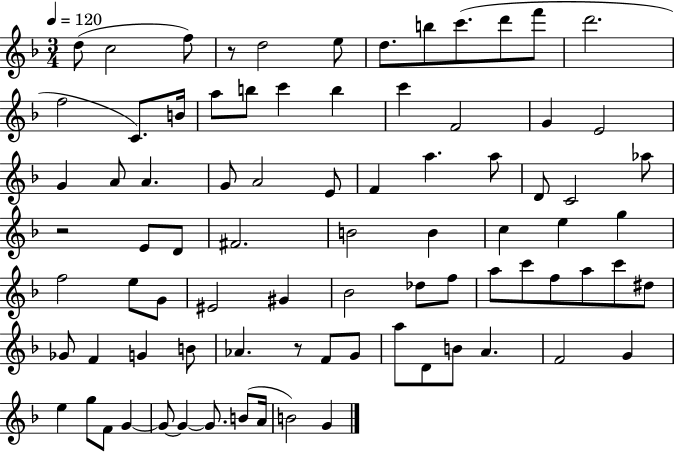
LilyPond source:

{
  \clef treble
  \numericTimeSignature
  \time 3/4
  \key f \major
  \tempo 4 = 120
  d''8( c''2 f''8) | r8 d''2 e''8 | d''8. b''8 c'''8.( d'''8 f'''8 | d'''2. | \break f''2 c'8.) b'16 | a''8 b''8 c'''4 b''4 | c'''4 f'2 | g'4 e'2 | \break g'4 a'8 a'4. | g'8 a'2 e'8 | f'4 a''4. a''8 | d'8 c'2 aes''8 | \break r2 e'8 d'8 | fis'2. | b'2 b'4 | c''4 e''4 g''4 | \break f''2 e''8 g'8 | eis'2 gis'4 | bes'2 des''8 f''8 | a''8 c'''8 f''8 a''8 c'''8 dis''8 | \break ges'8 f'4 g'4 b'8 | aes'4. r8 f'8 g'8 | a''8 d'8 b'8 a'4. | f'2 g'4 | \break e''4 g''8 f'8 g'4~ | g'8~ g'4~ g'8. b'8( a'16 | b'2) g'4 | \bar "|."
}